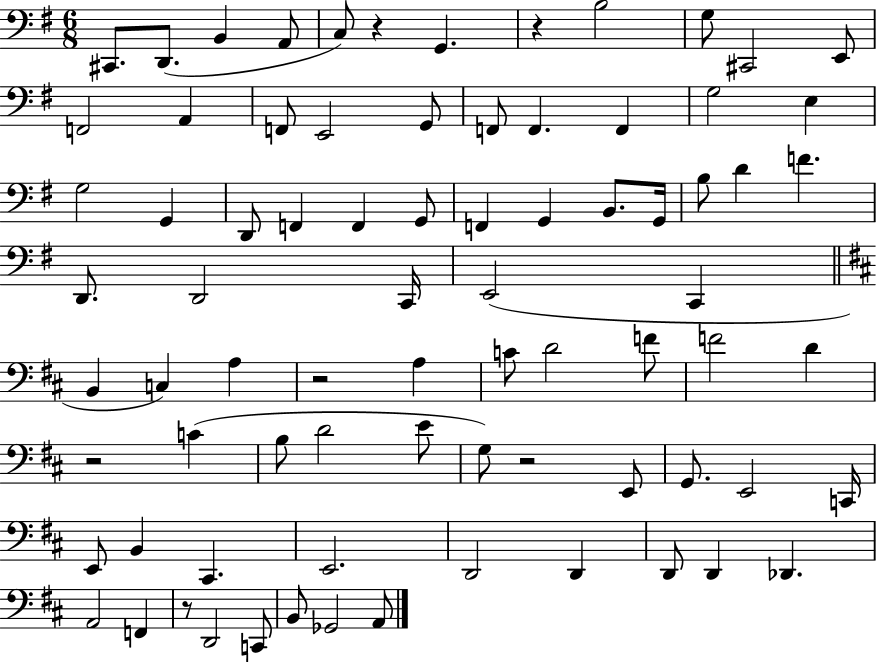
{
  \clef bass
  \numericTimeSignature
  \time 6/8
  \key g \major
  cis,8. d,8.( b,4 a,8 | c8) r4 g,4. | r4 b2 | g8 cis,2 e,8 | \break f,2 a,4 | f,8 e,2 g,8 | f,8 f,4. f,4 | g2 e4 | \break g2 g,4 | d,8 f,4 f,4 g,8 | f,4 g,4 b,8. g,16 | b8 d'4 f'4. | \break d,8. d,2 c,16 | e,2( c,4 | \bar "||" \break \key d \major b,4 c4) a4 | r2 a4 | c'8 d'2 f'8 | f'2 d'4 | \break r2 c'4( | b8 d'2 e'8 | g8) r2 e,8 | g,8. e,2 c,16 | \break e,8 b,4 cis,4. | e,2. | d,2 d,4 | d,8 d,4 des,4. | \break a,2 f,4 | r8 d,2 c,8 | b,8 ges,2 a,8 | \bar "|."
}